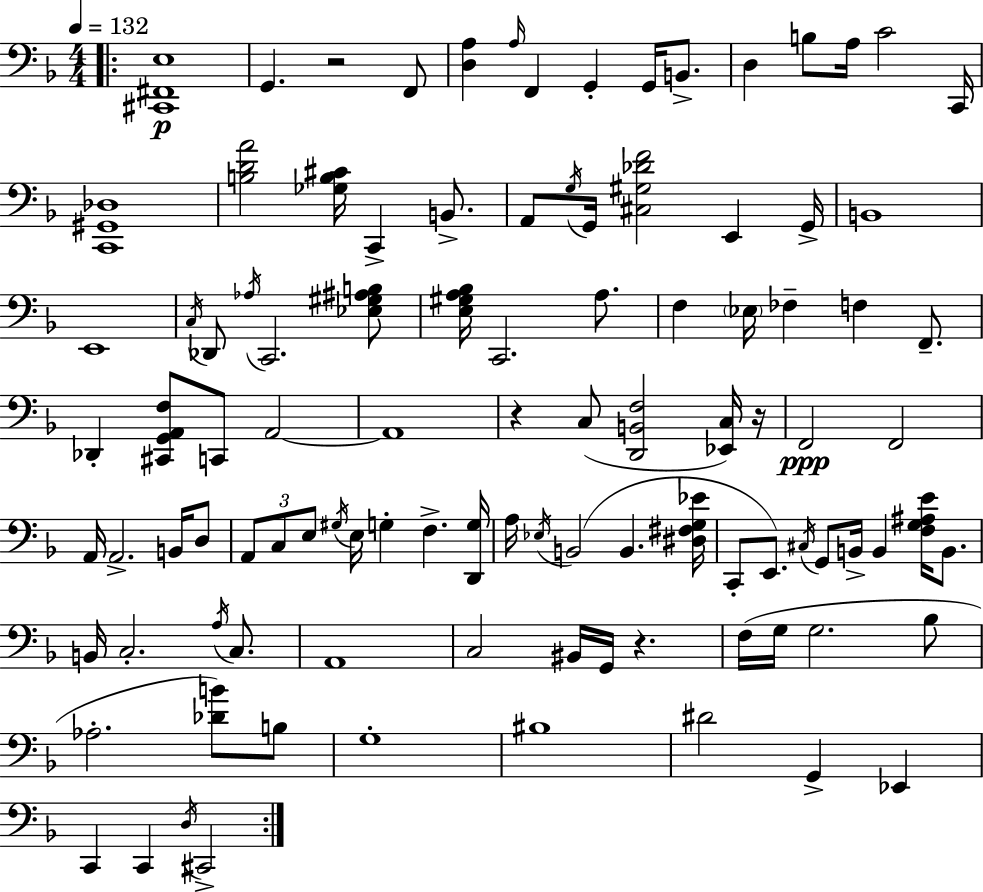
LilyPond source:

{
  \clef bass
  \numericTimeSignature
  \time 4/4
  \key d \minor
  \tempo 4 = 132
  \repeat volta 2 { \bar ".|:" <cis, fis, e>1\p | g,4. r2 f,8 | <d a>4 \grace { a16 } f,4 g,4-. g,16 b,8.-> | d4 b8 a16 c'2 c,16 | \break <c, gis, des>1 | <b d' a'>2 <ges b cis'>16 c,4-> b,8.-> | a,8 \acciaccatura { g16 } g,16 <cis gis des' f'>2 e,4 g,16-> | b,1 | \break e,1 | \acciaccatura { c16 } des,8 \acciaccatura { aes16 } c,2. <ees gis ais b>8 | <e gis a bes>16 c,2. a8. | f4 \parenthesize ees16 fes4-- f4 f,8.-- | \break des,4-. <cis, g, a, f>8 c,8 a,2~ | a,1 | r4 c8( <d, b, f>2 <ees, c>16) r16 | f,2\ppp f,2 | \break a,16 a,2.-> b,16 d8 | \tuplet 3/2 { a,8 c8 e8 } \acciaccatura { gis16 } e16 g4-. f4.-> <d, g>16 | a16 \acciaccatura { ees16 }( b,2 b,4. <dis fis g ees'>16 | c,8-. e,8.) \acciaccatura { cis16 } g,8 b,16-> b,4 <f g ais e'>16 b,8. | \break b,16 c2.-. \acciaccatura { a16 } c8. | a,1 | c2 bis,16 g,16 r4. | f16( g16 g2. bes8 | \break aes2.-. <des' b'>8) b8 | g1-. | bis1 | dis'2 g,4-> ees,4 | \break c,4 c,4 \acciaccatura { d16 } cis,2-> | }
}